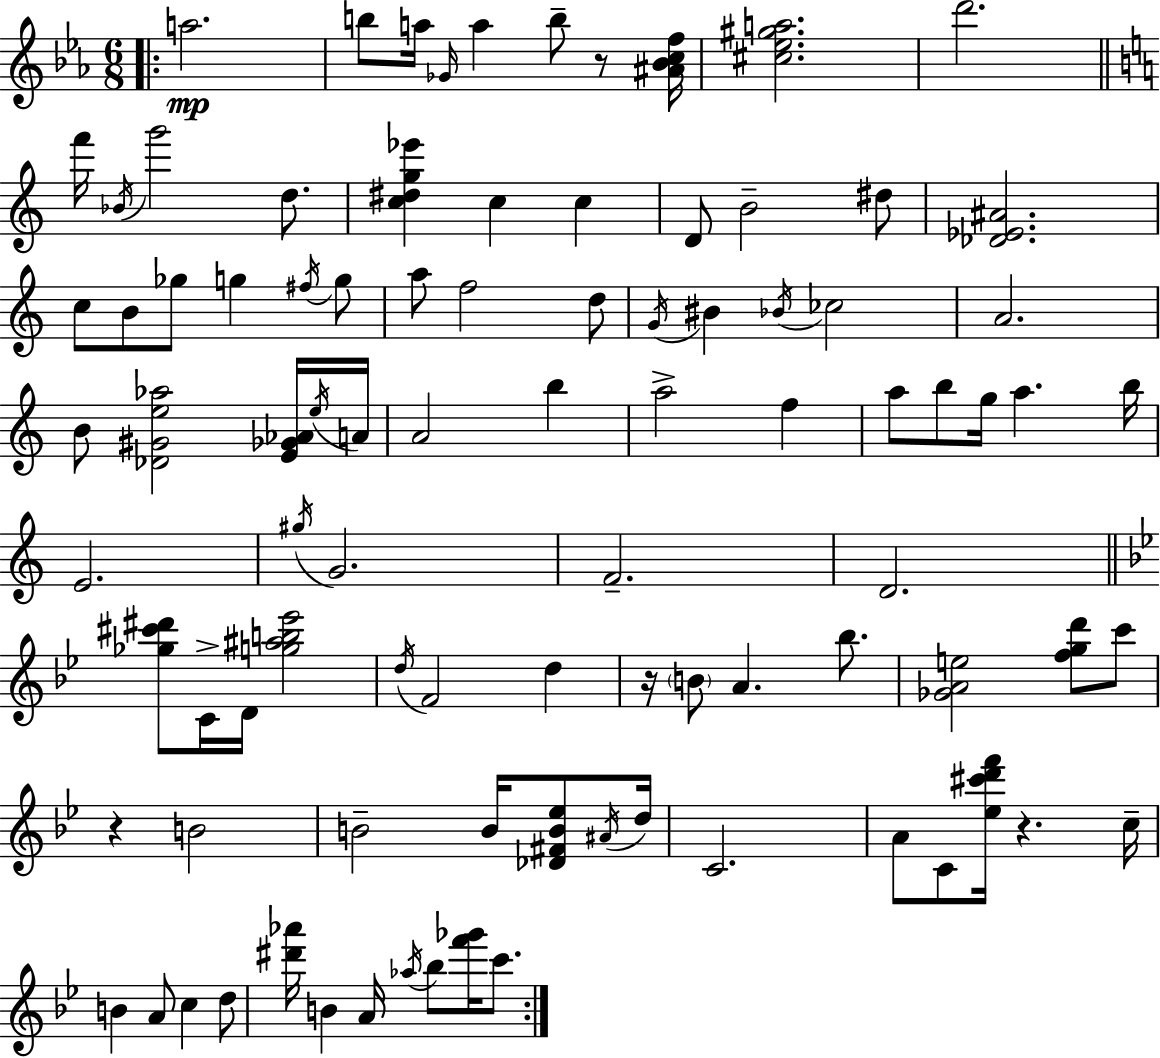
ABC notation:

X:1
T:
M:6/8
L:1/8
K:Eb
|: !mp!=a6 | =b =a/2 {_G/2} =a2 !tenuto!=b z [^A_Bcf]/2 | [^ce^g=a]6 | d'6 ||
K:C
f'/2 {/_B/2} g'4 d3/2 | [c^dg_e']2 c2 c2 | D !tenuto!B4 ^d | [_D_E^A]6 |
c B _g =g2 {/^f/2} =g | a f4 d | {/G/2} ^B2 {/_B/2} _c4 | A6 |
B [_D^Ge_a]4 [E_G_A]/2 {/e/2} =A/2 | A4 b2 | !accent!a4 f2 | a b g/2 a3 b/2 |
E6 | {/^g/2} =G6 | !tenuto!F6 | D6 ||
K:Gm
[_g^c'^d'] !accent!=C/2 =D/2 [=g^a=be']4 | {/d/2} F4 d2 | z/2 =B A3 _b3/2 | [_GA=e]4 [f=gd'] c' |
z2 =B4 | !tenuto!=B4 =B/2 [_D^F=Be] {/^A/2} =d/2 | C6 | A C [e^c'd'f']/2 z3 !tenuto!=c/2 |
=B2 A c2 d | [^d'_a']/2 =B2 =A/2 {/_a/2} _b [f'_g']/2 c'3/2 :|